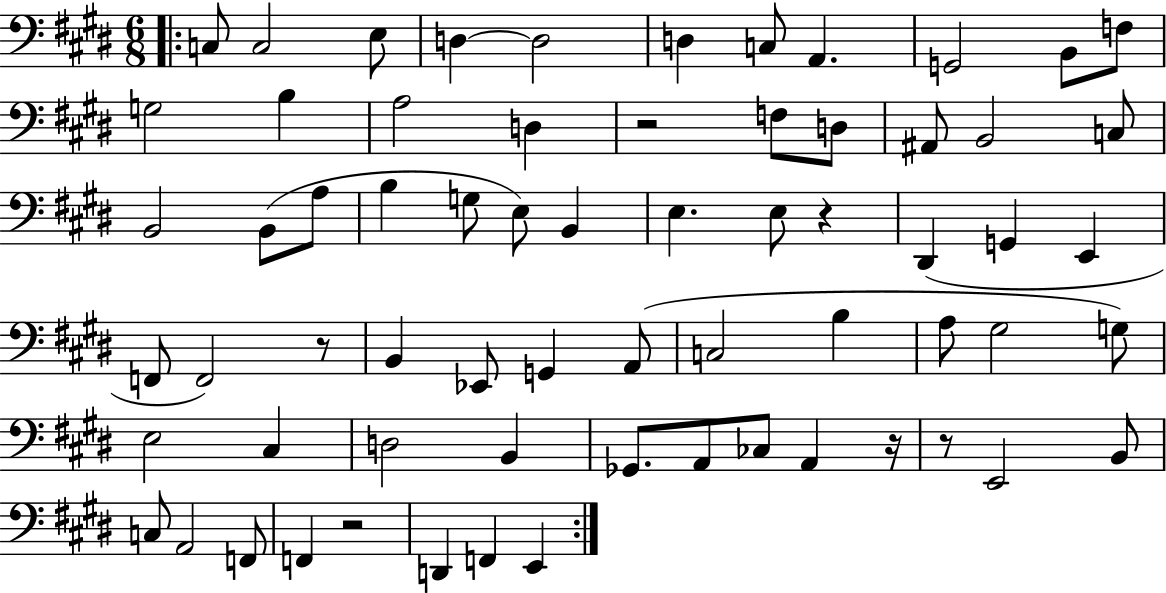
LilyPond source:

{
  \clef bass
  \numericTimeSignature
  \time 6/8
  \key e \major
  \repeat volta 2 { \bar ".|:" c8 c2 e8 | d4~ d2 | d4 c8 a,4. | g,2 b,8 f8 | \break g2 b4 | a2 d4 | r2 f8 d8 | ais,8 b,2 c8 | \break b,2 b,8( a8 | b4 g8 e8) b,4 | e4. e8 r4 | dis,4( g,4 e,4 | \break f,8 f,2) r8 | b,4 ees,8 g,4 a,8( | c2 b4 | a8 gis2 g8) | \break e2 cis4 | d2 b,4 | ges,8. a,8 ces8 a,4 r16 | r8 e,2 b,8 | \break c8 a,2 f,8 | f,4 r2 | d,4 f,4 e,4 | }
}